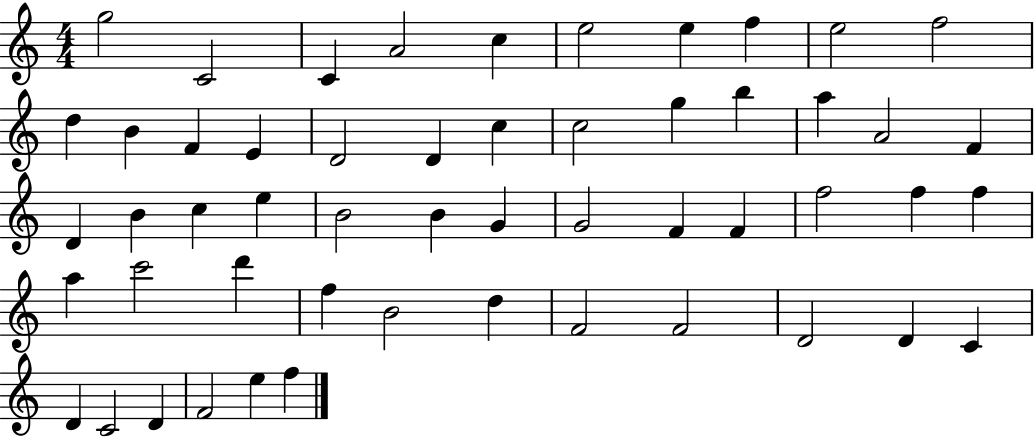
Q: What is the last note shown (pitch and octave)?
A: F5